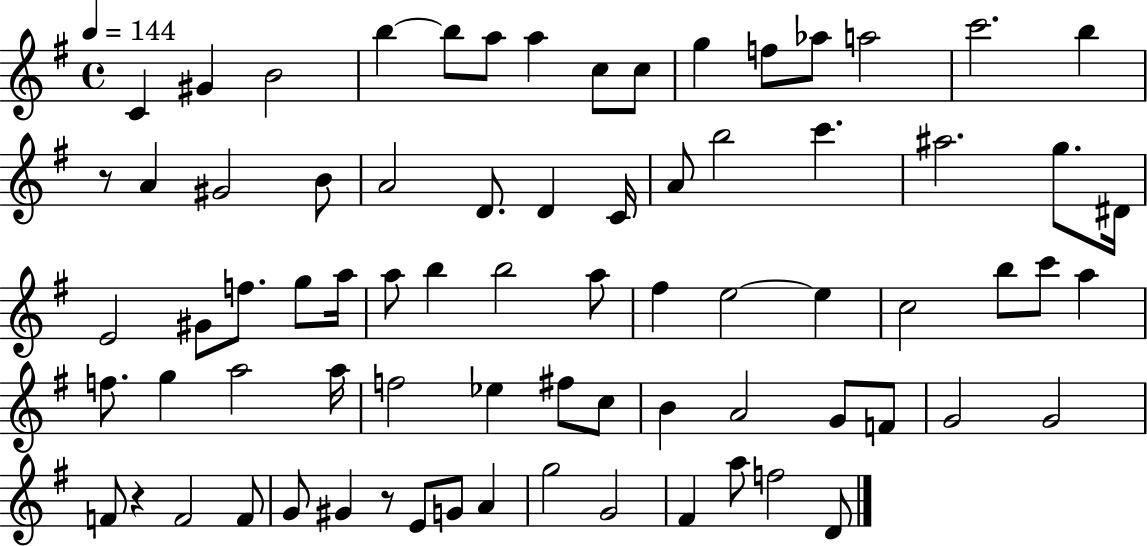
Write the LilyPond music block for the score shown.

{
  \clef treble
  \time 4/4
  \defaultTimeSignature
  \key g \major
  \tempo 4 = 144
  c'4 gis'4 b'2 | b''4~ b''8 a''8 a''4 c''8 c''8 | g''4 f''8 aes''8 a''2 | c'''2. b''4 | \break r8 a'4 gis'2 b'8 | a'2 d'8. d'4 c'16 | a'8 b''2 c'''4. | ais''2. g''8. dis'16 | \break e'2 gis'8 f''8. g''8 a''16 | a''8 b''4 b''2 a''8 | fis''4 e''2~ e''4 | c''2 b''8 c'''8 a''4 | \break f''8. g''4 a''2 a''16 | f''2 ees''4 fis''8 c''8 | b'4 a'2 g'8 f'8 | g'2 g'2 | \break f'8 r4 f'2 f'8 | g'8 gis'4 r8 e'8 g'8 a'4 | g''2 g'2 | fis'4 a''8 f''2 d'8 | \break \bar "|."
}